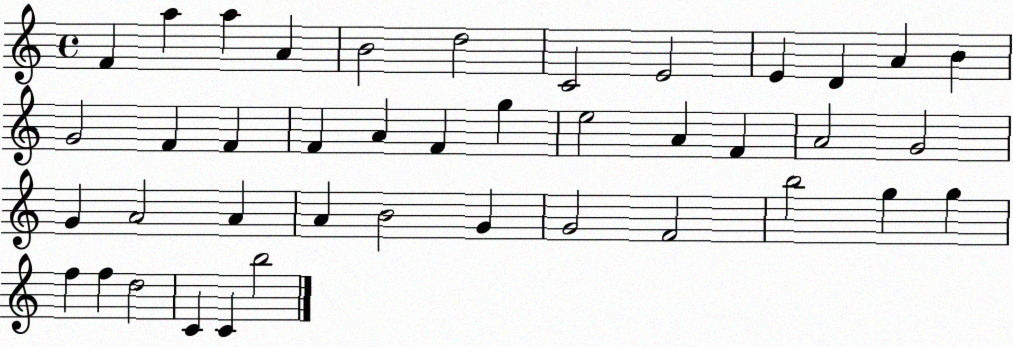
X:1
T:
M:C
L:1/8
K:C
F2 a2 a2 A2 | B4 d4 | C4 E4 | E2 D2 A2 B2 |
G4 F2 F2 | F2 A2 F2 g2 | e4 A2 F2 | A4 G4 |
G2 A4 A2 | A2 B4 G2 | G4 F4 | b4 g2 g2 |
f2 f2 d4 | C2 C2 b4 |]